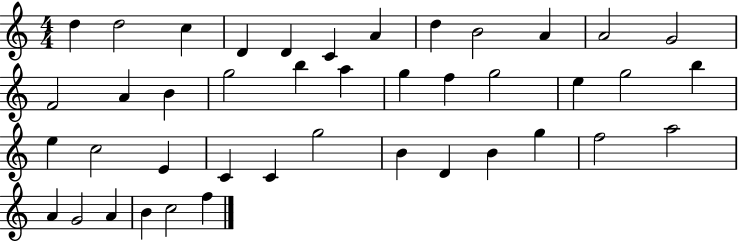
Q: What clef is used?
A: treble